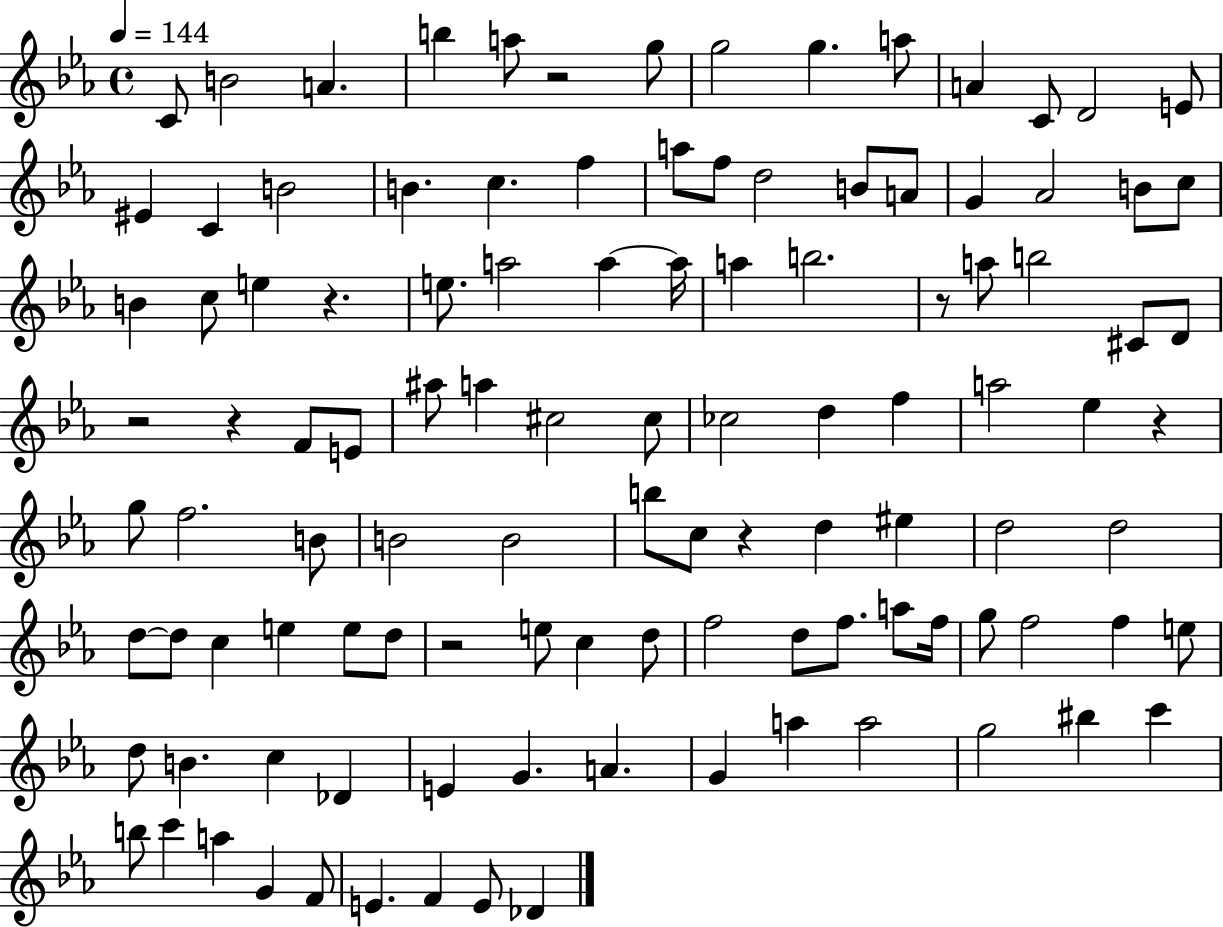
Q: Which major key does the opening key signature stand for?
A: Eb major